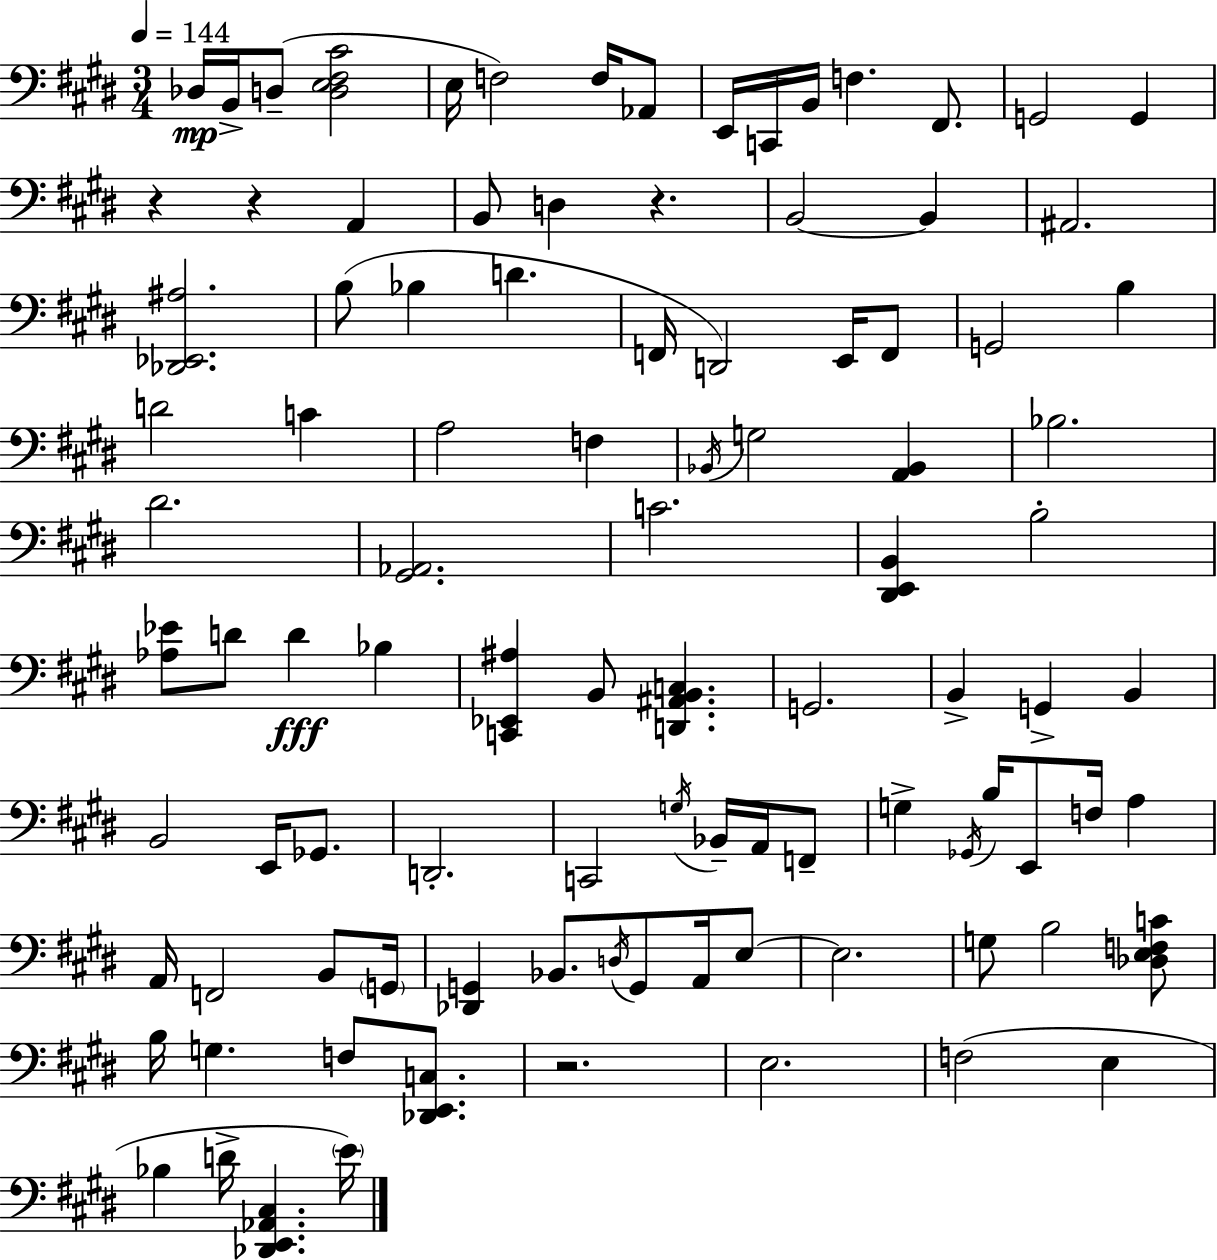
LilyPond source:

{
  \clef bass
  \numericTimeSignature
  \time 3/4
  \key e \major
  \tempo 4 = 144
  des16\mp b,16-> d8--( <d e fis cis'>2 | e16 f2) f16 aes,8 | e,16 c,16 b,16 f4. fis,8. | g,2 g,4 | \break r4 r4 a,4 | b,8 d4 r4. | b,2~ b,4 | ais,2. | \break <des, ees, ais>2. | b8( bes4 d'4. | f,16 d,2) e,16 f,8 | g,2 b4 | \break d'2 c'4 | a2 f4 | \acciaccatura { bes,16 } g2 <a, bes,>4 | bes2. | \break dis'2. | <gis, aes,>2. | c'2. | <dis, e, b,>4 b2-. | \break <aes ees'>8 d'8 d'4\fff bes4 | <c, ees, ais>4 b,8 <d, ais, b, c>4. | g,2. | b,4-> g,4-> b,4 | \break b,2 e,16 ges,8. | d,2.-. | c,2 \acciaccatura { g16 } bes,16-- a,16 f,8-- | g4-> \acciaccatura { ges,16 } b16 e,8 f16 a4 | \break a,16 f,2 b,8 \parenthesize g,16 | <des, g,>4 bes,8. \acciaccatura { d16 } g,8 a,16 e8~ | e2. | g8 b2 <des e f c'>8 | \break b16 g4. f8 <des, e, c>8. | r2. | e2. | f2( e4 | \break bes4 d'16-> <des, e, aes, cis>4. \parenthesize e'16) | \bar "|."
}